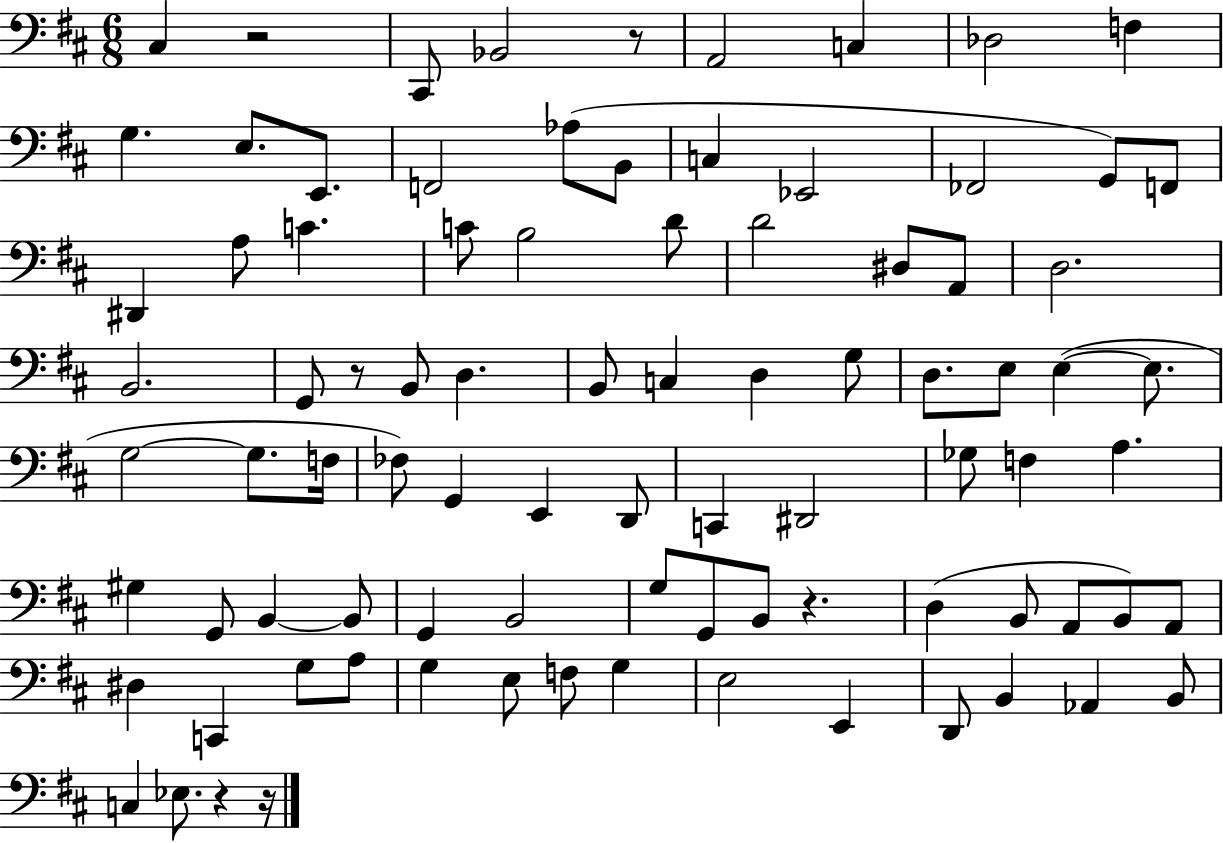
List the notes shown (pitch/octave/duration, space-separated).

C#3/q R/h C#2/e Bb2/h R/e A2/h C3/q Db3/h F3/q G3/q. E3/e. E2/e. F2/h Ab3/e B2/e C3/q Eb2/h Fb2/h G2/e F2/e D#2/q A3/e C4/q. C4/e B3/h D4/e D4/h D#3/e A2/e D3/h. B2/h. G2/e R/e B2/e D3/q. B2/e C3/q D3/q G3/e D3/e. E3/e E3/q E3/e. G3/h G3/e. F3/s Fb3/e G2/q E2/q D2/e C2/q D#2/h Gb3/e F3/q A3/q. G#3/q G2/e B2/q B2/e G2/q B2/h G3/e G2/e B2/e R/q. D3/q B2/e A2/e B2/e A2/e D#3/q C2/q G3/e A3/e G3/q E3/e F3/e G3/q E3/h E2/q D2/e B2/q Ab2/q B2/e C3/q Eb3/e. R/q R/s